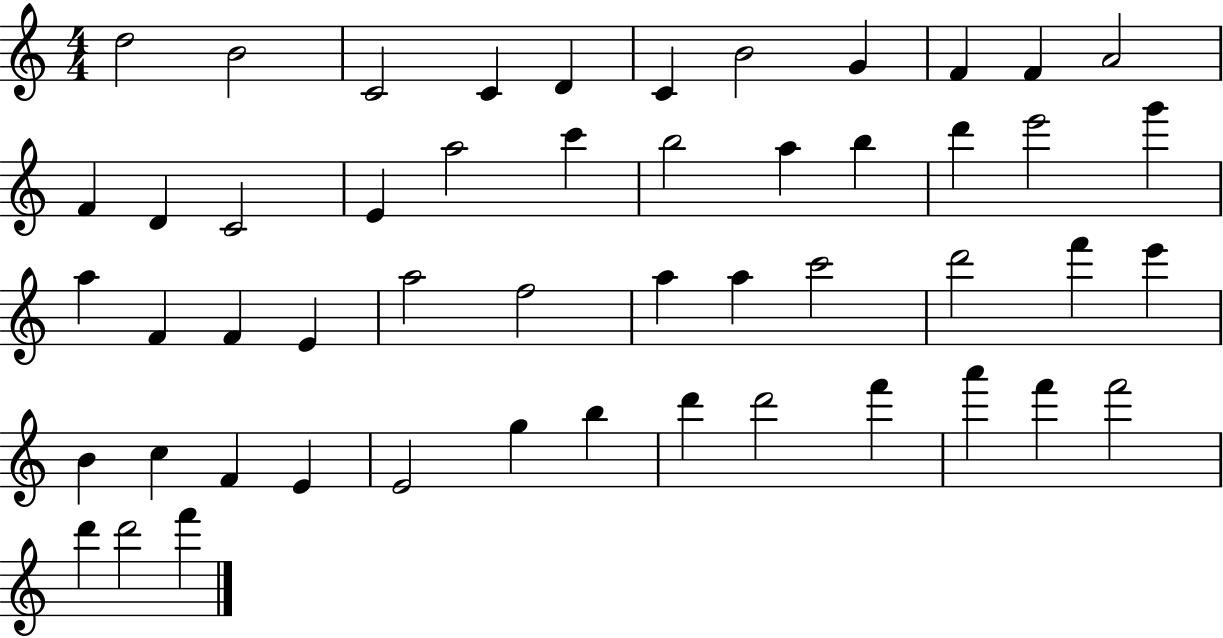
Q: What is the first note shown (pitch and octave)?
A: D5